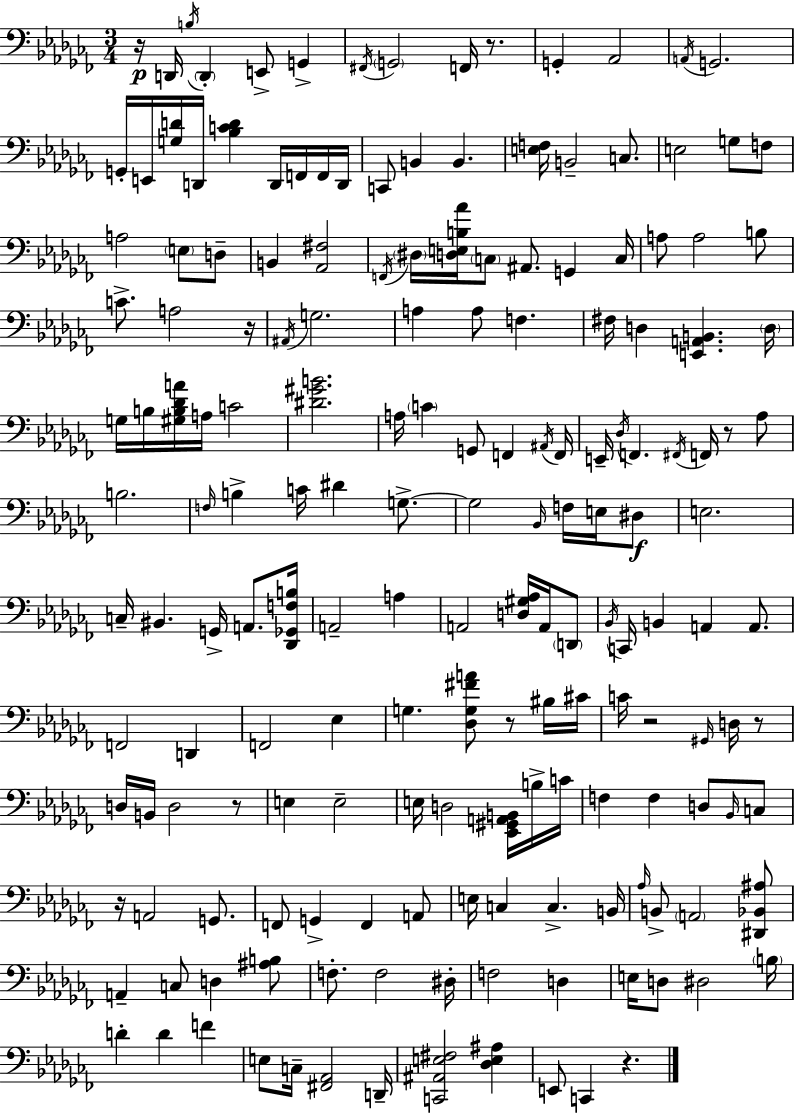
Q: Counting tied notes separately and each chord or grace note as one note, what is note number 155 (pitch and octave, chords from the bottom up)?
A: B3